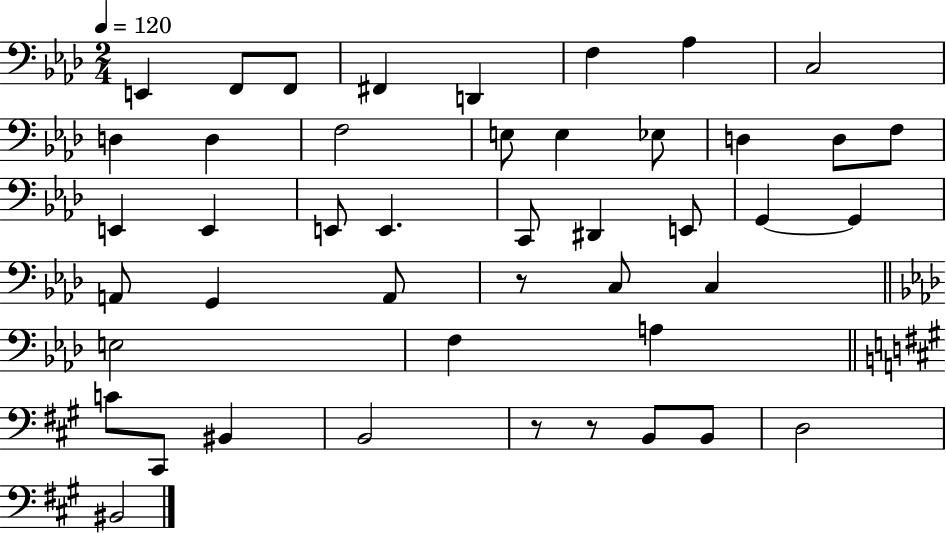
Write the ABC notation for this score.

X:1
T:
M:2/4
L:1/8
Q:1/4=120
K:Ab clef=bass
=E,,2 F,, F,, | ^F,,2 =D,,2 | F,2 A,2 | C,4 |
=D,2 =D,2 | F,4 | =E, =E,2 _E, | =D,2 =D, F, |
=E,,2 =E,,2 | =E,, =E,,3 | C,, ^D,,2 =E,, | G,,2- G,,2 |
=A,, G,,2 =A,, | z C, C,2 ||
K:Fm clef=bass
=E,4 | F,2 =A,2 ||
K:A clef=bass
=C ^C,, ^B,,2 | B,,4 | z z B,, B,, | D,4 |
^B,,4 |]